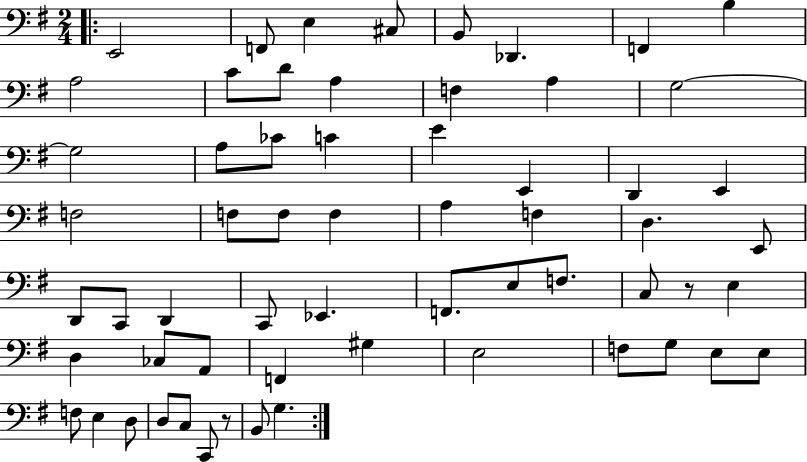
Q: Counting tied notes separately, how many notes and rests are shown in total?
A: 61